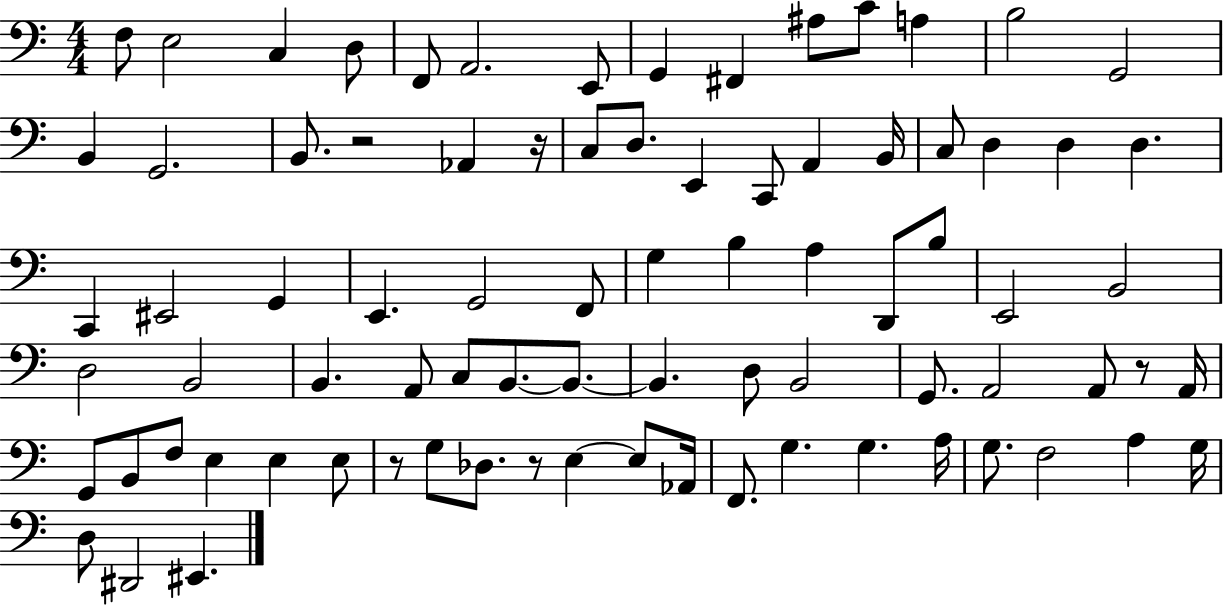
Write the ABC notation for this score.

X:1
T:
M:4/4
L:1/8
K:C clef=bass
F, E,4 C,2 D, | F,, A,,6 E,, | G,,2 ^F,,2 ^A, C =A,2 | B,4 G,,4 |
B,,2 G,,6 | B,,3/2 z4 _A,,2 z/2 | C, D,3/2 E,,2 C,, A,,2 B,,/2 | C, D,2 D,2 D,3 |
C,,2 ^E,,4 G,,2 | E,,3 G,,4 F,, | G,2 B,2 A,2 D,, B, | E,,4 B,,4 |
D,4 B,,4 | B,,3 A,, C, B,,3/2- B,,3/2- | B,,3 D, B,,4 | G,,3/2 A,,4 A,, z A,,/2 |
G,, B,, F, E,2 E,2 E, | z G, _D,3/2 z E,2- E, _A,,/2 | F,,3/2 G,3 G,3 A,/2 | G,3/2 F,4 A,2 G,/2 |
D, ^D,,4 ^E,,3 |]